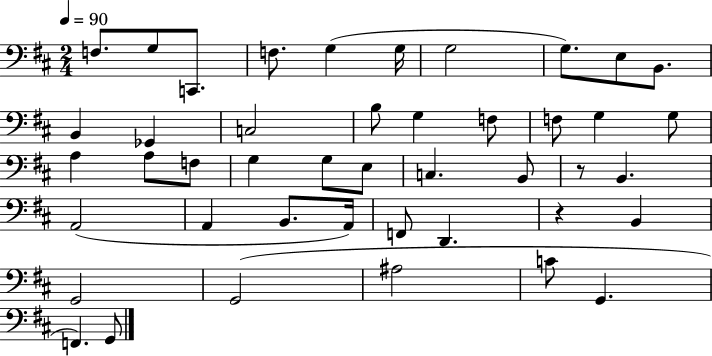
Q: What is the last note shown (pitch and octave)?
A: G2